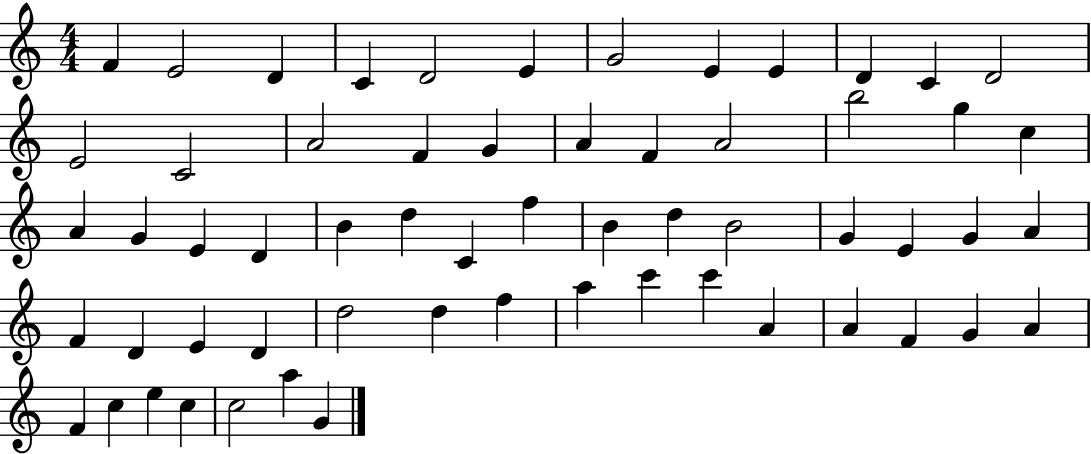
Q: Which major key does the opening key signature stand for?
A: C major